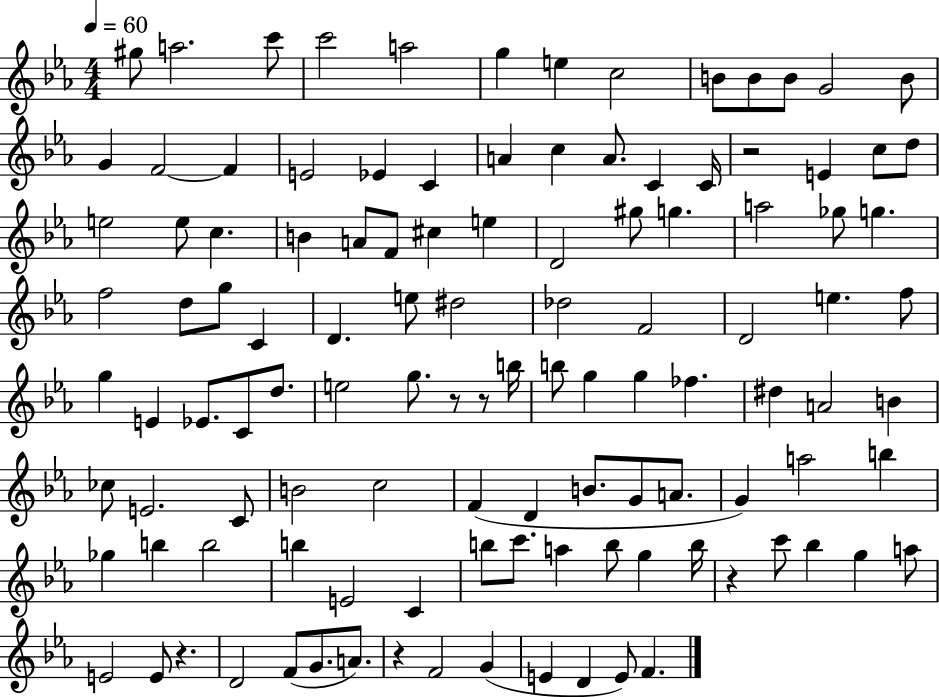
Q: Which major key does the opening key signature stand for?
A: Eb major